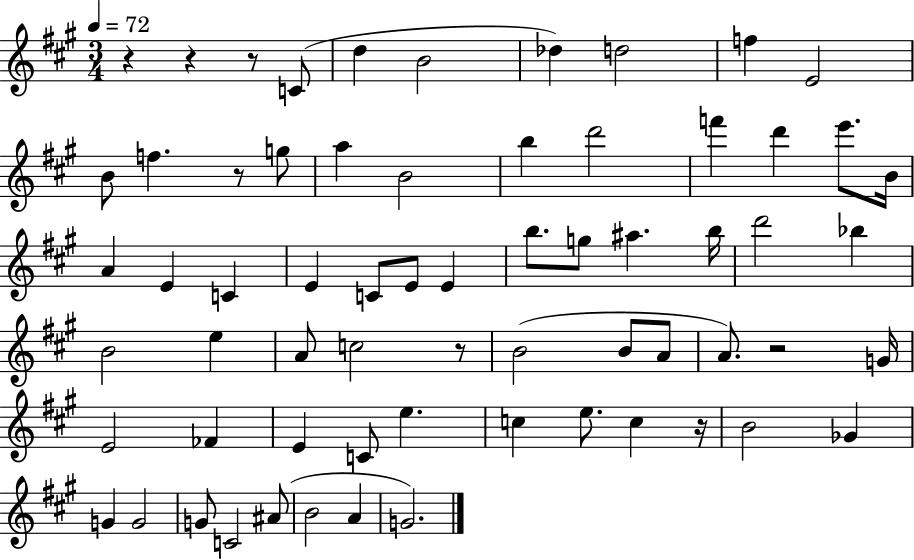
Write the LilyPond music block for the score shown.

{
  \clef treble
  \numericTimeSignature
  \time 3/4
  \key a \major
  \tempo 4 = 72
  r4 r4 r8 c'8( | d''4 b'2 | des''4) d''2 | f''4 e'2 | \break b'8 f''4. r8 g''8 | a''4 b'2 | b''4 d'''2 | f'''4 d'''4 e'''8. b'16 | \break a'4 e'4 c'4 | e'4 c'8 e'8 e'4 | b''8. g''8 ais''4. b''16 | d'''2 bes''4 | \break b'2 e''4 | a'8 c''2 r8 | b'2( b'8 a'8 | a'8.) r2 g'16 | \break e'2 fes'4 | e'4 c'8 e''4. | c''4 e''8. c''4 r16 | b'2 ges'4 | \break g'4 g'2 | g'8 c'2 ais'8( | b'2 a'4 | g'2.) | \break \bar "|."
}